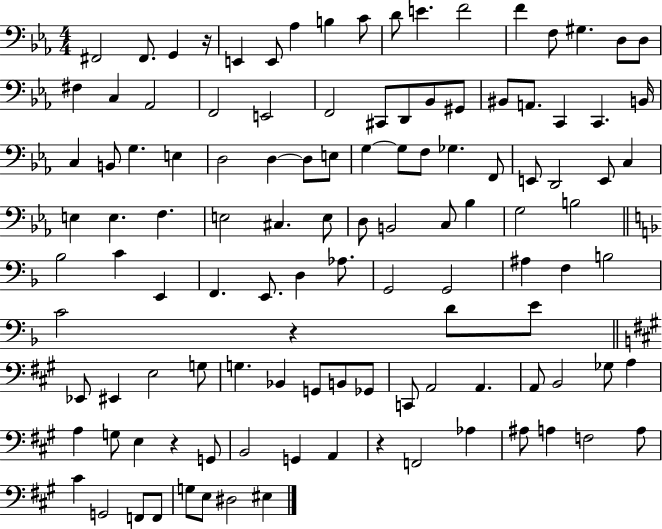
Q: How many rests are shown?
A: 4